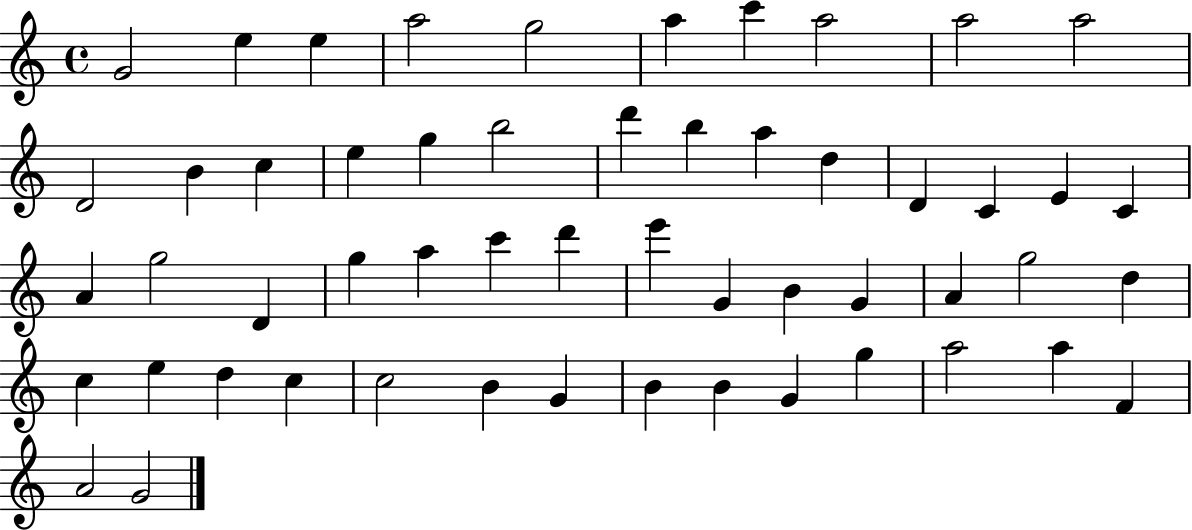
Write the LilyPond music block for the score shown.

{
  \clef treble
  \time 4/4
  \defaultTimeSignature
  \key c \major
  g'2 e''4 e''4 | a''2 g''2 | a''4 c'''4 a''2 | a''2 a''2 | \break d'2 b'4 c''4 | e''4 g''4 b''2 | d'''4 b''4 a''4 d''4 | d'4 c'4 e'4 c'4 | \break a'4 g''2 d'4 | g''4 a''4 c'''4 d'''4 | e'''4 g'4 b'4 g'4 | a'4 g''2 d''4 | \break c''4 e''4 d''4 c''4 | c''2 b'4 g'4 | b'4 b'4 g'4 g''4 | a''2 a''4 f'4 | \break a'2 g'2 | \bar "|."
}